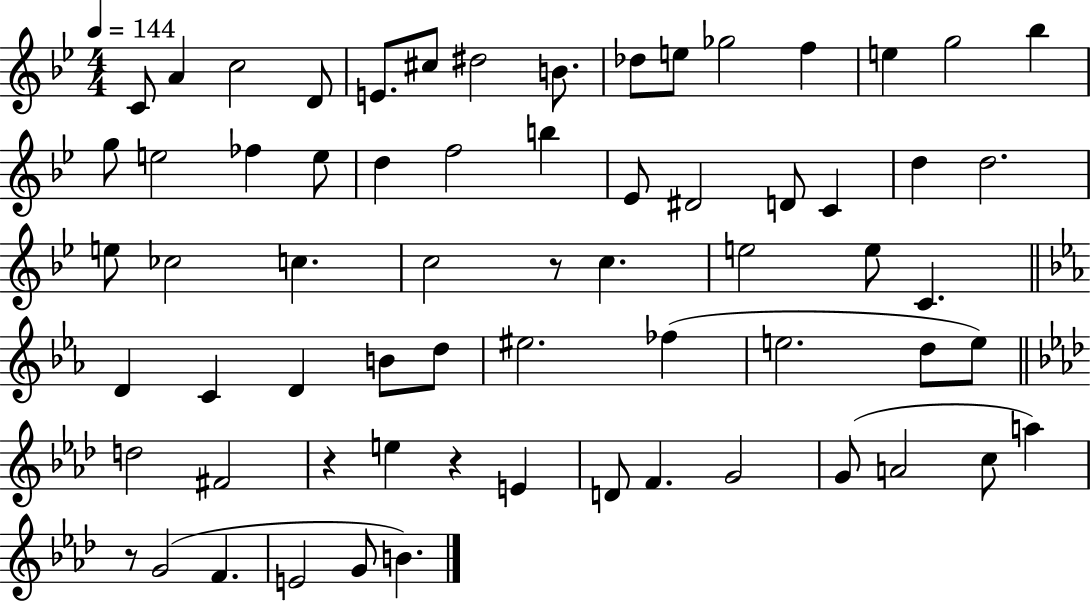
C4/e A4/q C5/h D4/e E4/e. C#5/e D#5/h B4/e. Db5/e E5/e Gb5/h F5/q E5/q G5/h Bb5/q G5/e E5/h Fb5/q E5/e D5/q F5/h B5/q Eb4/e D#4/h D4/e C4/q D5/q D5/h. E5/e Cb5/h C5/q. C5/h R/e C5/q. E5/h E5/e C4/q. D4/q C4/q D4/q B4/e D5/e E#5/h. Fb5/q E5/h. D5/e E5/e D5/h F#4/h R/q E5/q R/q E4/q D4/e F4/q. G4/h G4/e A4/h C5/e A5/q R/e G4/h F4/q. E4/h G4/e B4/q.